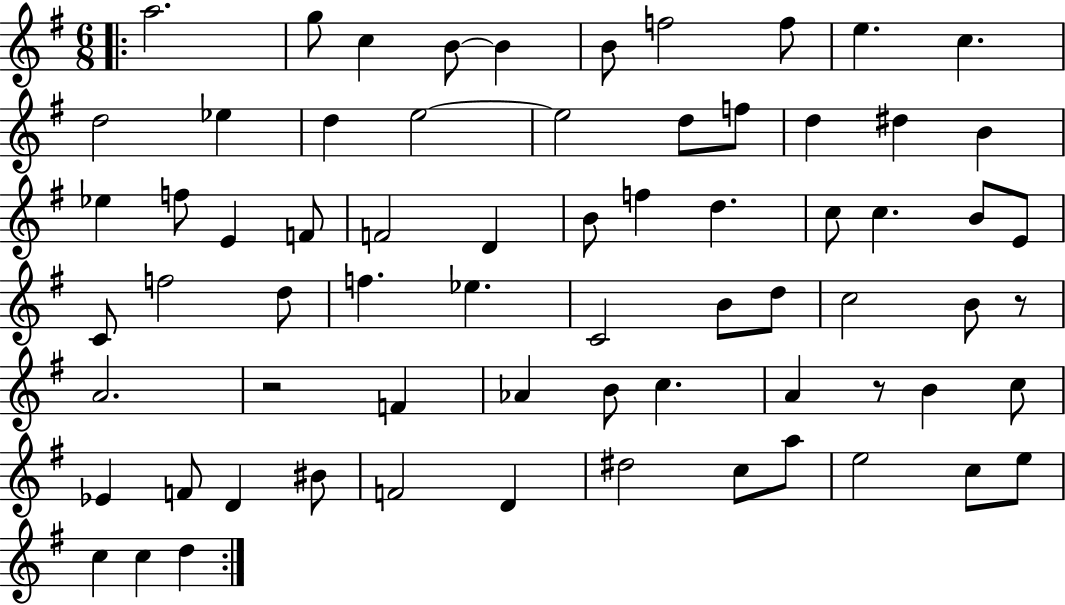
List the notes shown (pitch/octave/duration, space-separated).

A5/h. G5/e C5/q B4/e B4/q B4/e F5/h F5/e E5/q. C5/q. D5/h Eb5/q D5/q E5/h E5/h D5/e F5/e D5/q D#5/q B4/q Eb5/q F5/e E4/q F4/e F4/h D4/q B4/e F5/q D5/q. C5/e C5/q. B4/e E4/e C4/e F5/h D5/e F5/q. Eb5/q. C4/h B4/e D5/e C5/h B4/e R/e A4/h. R/h F4/q Ab4/q B4/e C5/q. A4/q R/e B4/q C5/e Eb4/q F4/e D4/q B#4/e F4/h D4/q D#5/h C5/e A5/e E5/h C5/e E5/e C5/q C5/q D5/q